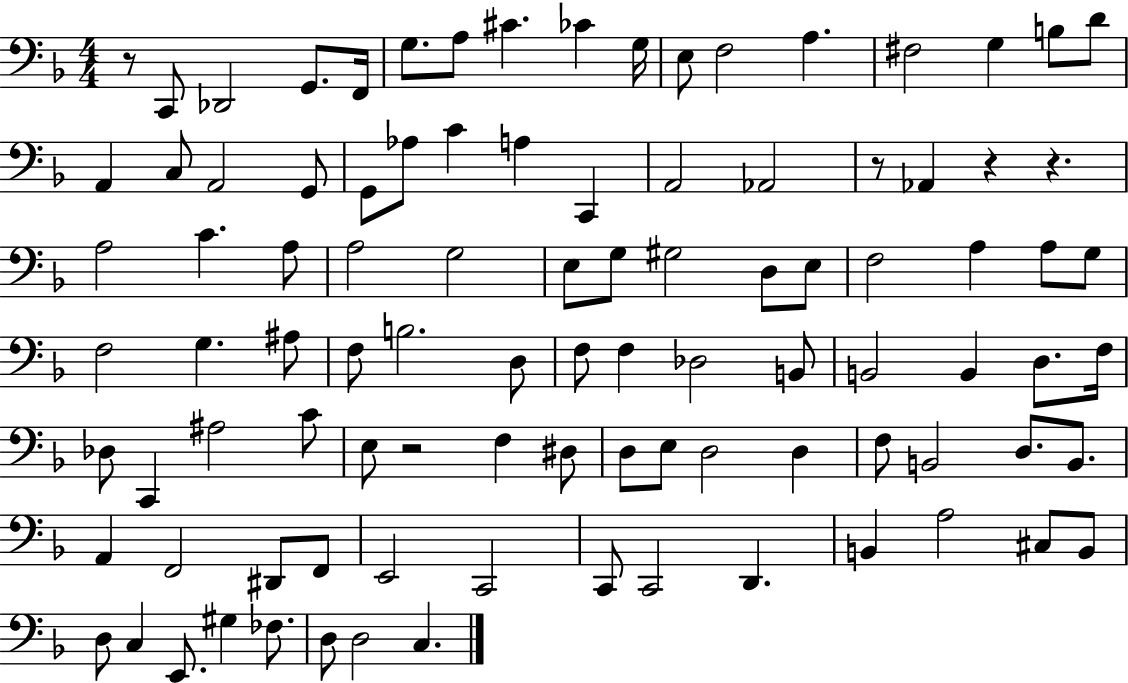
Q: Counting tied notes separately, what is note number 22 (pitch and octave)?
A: Ab3